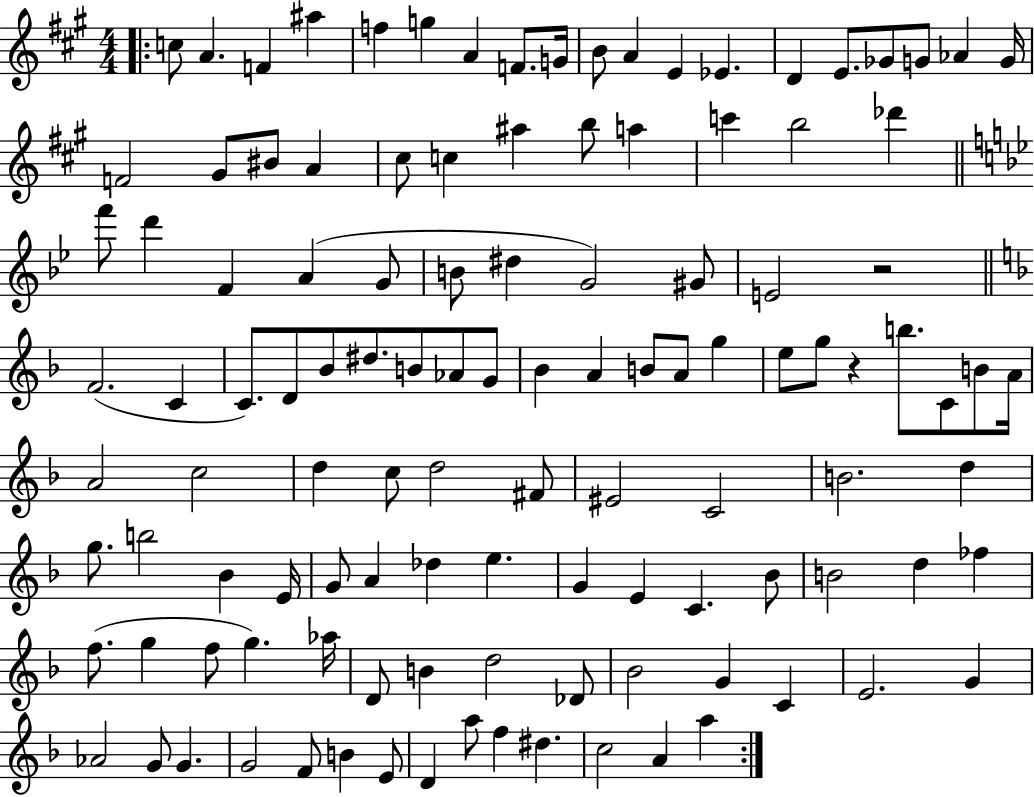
{
  \clef treble
  \numericTimeSignature
  \time 4/4
  \key a \major
  \repeat volta 2 { \bar ".|:" c''8 a'4. f'4 ais''4 | f''4 g''4 a'4 f'8. g'16 | b'8 a'4 e'4 ees'4. | d'4 e'8. ges'8 g'8 aes'4 g'16 | \break f'2 gis'8 bis'8 a'4 | cis''8 c''4 ais''4 b''8 a''4 | c'''4 b''2 des'''4 | \bar "||" \break \key bes \major f'''8 d'''4 f'4 a'4( g'8 | b'8 dis''4 g'2) gis'8 | e'2 r2 | \bar "||" \break \key f \major f'2.( c'4 | c'8.) d'8 bes'8 dis''8. b'8 aes'8 g'8 | bes'4 a'4 b'8 a'8 g''4 | e''8 g''8 r4 b''8. c'8 b'8 a'16 | \break a'2 c''2 | d''4 c''8 d''2 fis'8 | eis'2 c'2 | b'2. d''4 | \break g''8. b''2 bes'4 e'16 | g'8 a'4 des''4 e''4. | g'4 e'4 c'4. bes'8 | b'2 d''4 fes''4 | \break f''8.( g''4 f''8 g''4.) aes''16 | d'8 b'4 d''2 des'8 | bes'2 g'4 c'4 | e'2. g'4 | \break aes'2 g'8 g'4. | g'2 f'8 b'4 e'8 | d'4 a''8 f''4 dis''4. | c''2 a'4 a''4 | \break }
}